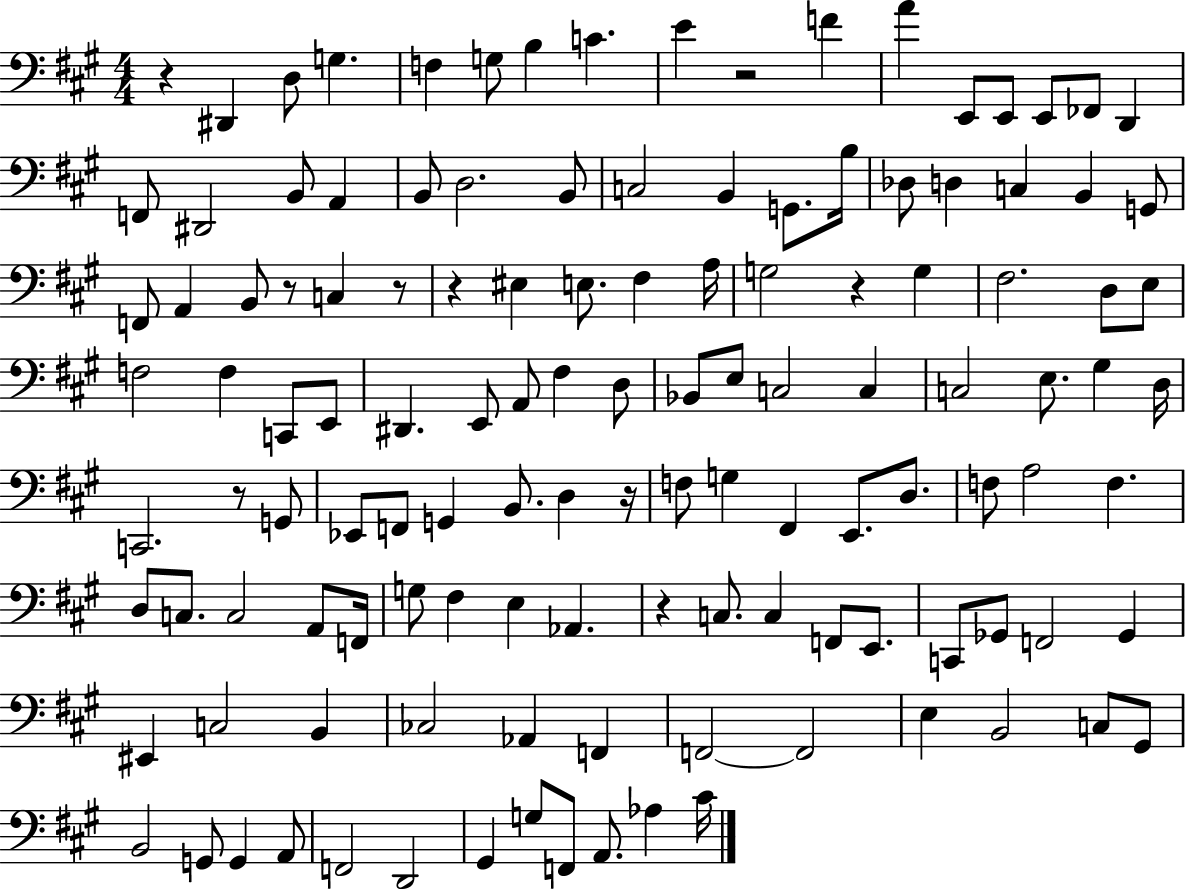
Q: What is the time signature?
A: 4/4